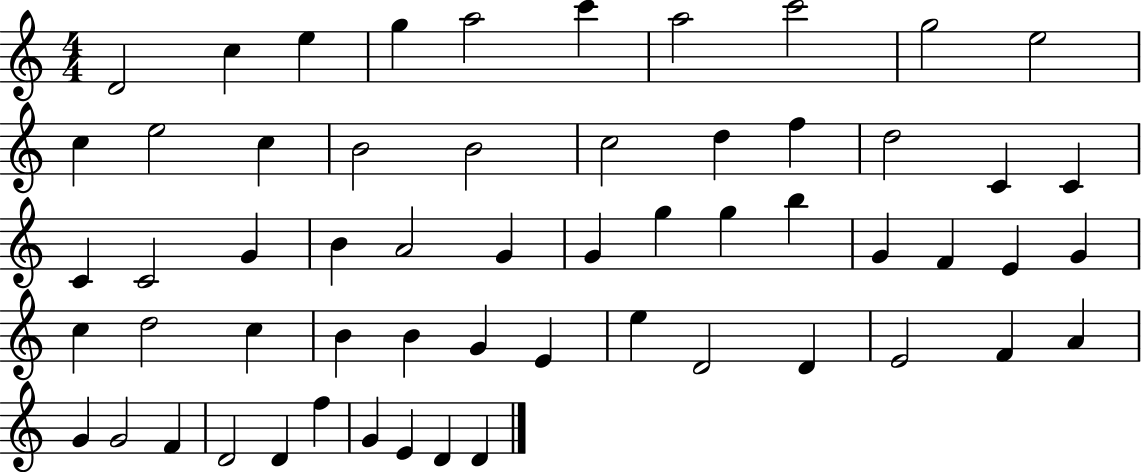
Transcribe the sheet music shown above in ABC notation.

X:1
T:
M:4/4
L:1/8
K:C
D4 c2 e2 | g2 a4 c'2 | a4 c'4 | g4 e4 |
c2 e4 c2 | B4 B4 | c4 d2 f2 | d4 C2 C2 |
C2 C4 G2 | B2 A4 G2 | G2 g2 g2 b2 | G2 F2 E2 G2 |
c2 d4 c2 | B2 B2 G2 E2 | e2 D4 D2 | E4 F2 A2 |
G2 G4 F2 | D4 D2 f2 | G2 E2 D2 D2 |]